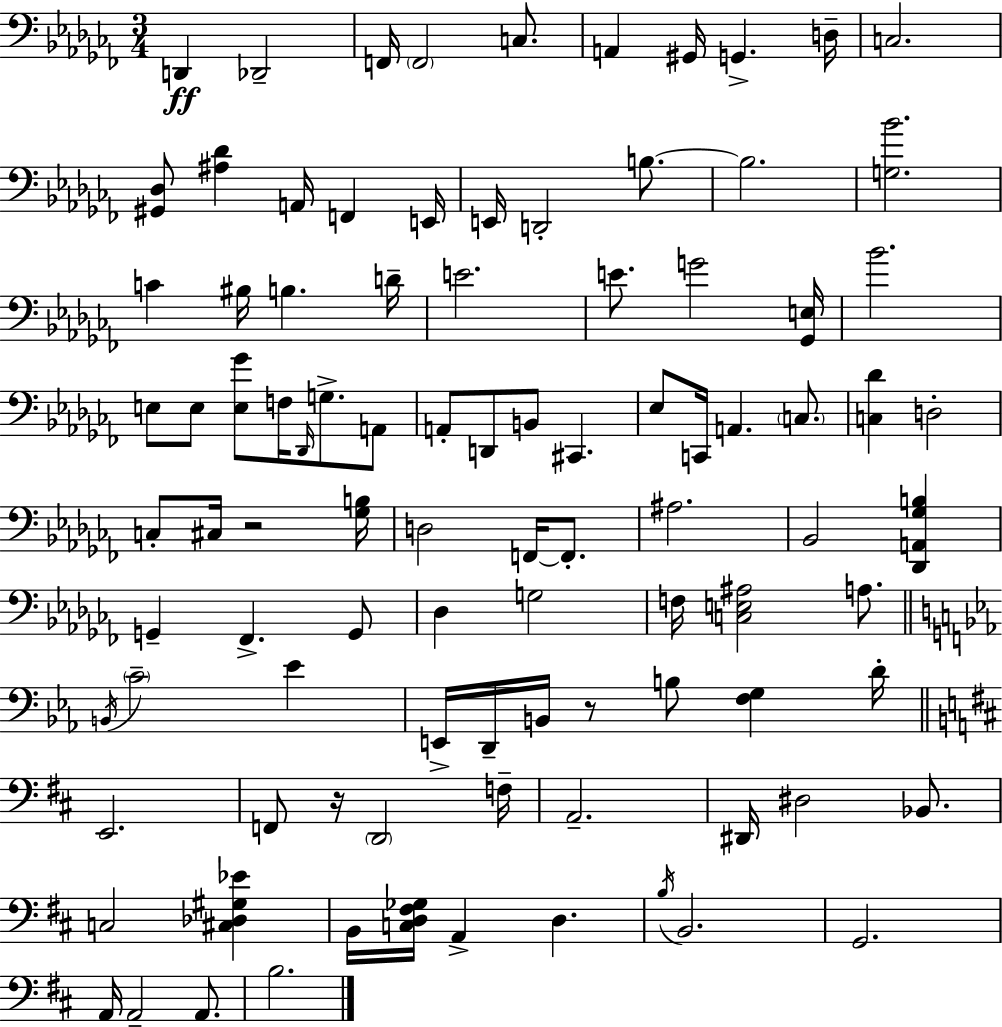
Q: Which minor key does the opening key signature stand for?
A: Ab minor